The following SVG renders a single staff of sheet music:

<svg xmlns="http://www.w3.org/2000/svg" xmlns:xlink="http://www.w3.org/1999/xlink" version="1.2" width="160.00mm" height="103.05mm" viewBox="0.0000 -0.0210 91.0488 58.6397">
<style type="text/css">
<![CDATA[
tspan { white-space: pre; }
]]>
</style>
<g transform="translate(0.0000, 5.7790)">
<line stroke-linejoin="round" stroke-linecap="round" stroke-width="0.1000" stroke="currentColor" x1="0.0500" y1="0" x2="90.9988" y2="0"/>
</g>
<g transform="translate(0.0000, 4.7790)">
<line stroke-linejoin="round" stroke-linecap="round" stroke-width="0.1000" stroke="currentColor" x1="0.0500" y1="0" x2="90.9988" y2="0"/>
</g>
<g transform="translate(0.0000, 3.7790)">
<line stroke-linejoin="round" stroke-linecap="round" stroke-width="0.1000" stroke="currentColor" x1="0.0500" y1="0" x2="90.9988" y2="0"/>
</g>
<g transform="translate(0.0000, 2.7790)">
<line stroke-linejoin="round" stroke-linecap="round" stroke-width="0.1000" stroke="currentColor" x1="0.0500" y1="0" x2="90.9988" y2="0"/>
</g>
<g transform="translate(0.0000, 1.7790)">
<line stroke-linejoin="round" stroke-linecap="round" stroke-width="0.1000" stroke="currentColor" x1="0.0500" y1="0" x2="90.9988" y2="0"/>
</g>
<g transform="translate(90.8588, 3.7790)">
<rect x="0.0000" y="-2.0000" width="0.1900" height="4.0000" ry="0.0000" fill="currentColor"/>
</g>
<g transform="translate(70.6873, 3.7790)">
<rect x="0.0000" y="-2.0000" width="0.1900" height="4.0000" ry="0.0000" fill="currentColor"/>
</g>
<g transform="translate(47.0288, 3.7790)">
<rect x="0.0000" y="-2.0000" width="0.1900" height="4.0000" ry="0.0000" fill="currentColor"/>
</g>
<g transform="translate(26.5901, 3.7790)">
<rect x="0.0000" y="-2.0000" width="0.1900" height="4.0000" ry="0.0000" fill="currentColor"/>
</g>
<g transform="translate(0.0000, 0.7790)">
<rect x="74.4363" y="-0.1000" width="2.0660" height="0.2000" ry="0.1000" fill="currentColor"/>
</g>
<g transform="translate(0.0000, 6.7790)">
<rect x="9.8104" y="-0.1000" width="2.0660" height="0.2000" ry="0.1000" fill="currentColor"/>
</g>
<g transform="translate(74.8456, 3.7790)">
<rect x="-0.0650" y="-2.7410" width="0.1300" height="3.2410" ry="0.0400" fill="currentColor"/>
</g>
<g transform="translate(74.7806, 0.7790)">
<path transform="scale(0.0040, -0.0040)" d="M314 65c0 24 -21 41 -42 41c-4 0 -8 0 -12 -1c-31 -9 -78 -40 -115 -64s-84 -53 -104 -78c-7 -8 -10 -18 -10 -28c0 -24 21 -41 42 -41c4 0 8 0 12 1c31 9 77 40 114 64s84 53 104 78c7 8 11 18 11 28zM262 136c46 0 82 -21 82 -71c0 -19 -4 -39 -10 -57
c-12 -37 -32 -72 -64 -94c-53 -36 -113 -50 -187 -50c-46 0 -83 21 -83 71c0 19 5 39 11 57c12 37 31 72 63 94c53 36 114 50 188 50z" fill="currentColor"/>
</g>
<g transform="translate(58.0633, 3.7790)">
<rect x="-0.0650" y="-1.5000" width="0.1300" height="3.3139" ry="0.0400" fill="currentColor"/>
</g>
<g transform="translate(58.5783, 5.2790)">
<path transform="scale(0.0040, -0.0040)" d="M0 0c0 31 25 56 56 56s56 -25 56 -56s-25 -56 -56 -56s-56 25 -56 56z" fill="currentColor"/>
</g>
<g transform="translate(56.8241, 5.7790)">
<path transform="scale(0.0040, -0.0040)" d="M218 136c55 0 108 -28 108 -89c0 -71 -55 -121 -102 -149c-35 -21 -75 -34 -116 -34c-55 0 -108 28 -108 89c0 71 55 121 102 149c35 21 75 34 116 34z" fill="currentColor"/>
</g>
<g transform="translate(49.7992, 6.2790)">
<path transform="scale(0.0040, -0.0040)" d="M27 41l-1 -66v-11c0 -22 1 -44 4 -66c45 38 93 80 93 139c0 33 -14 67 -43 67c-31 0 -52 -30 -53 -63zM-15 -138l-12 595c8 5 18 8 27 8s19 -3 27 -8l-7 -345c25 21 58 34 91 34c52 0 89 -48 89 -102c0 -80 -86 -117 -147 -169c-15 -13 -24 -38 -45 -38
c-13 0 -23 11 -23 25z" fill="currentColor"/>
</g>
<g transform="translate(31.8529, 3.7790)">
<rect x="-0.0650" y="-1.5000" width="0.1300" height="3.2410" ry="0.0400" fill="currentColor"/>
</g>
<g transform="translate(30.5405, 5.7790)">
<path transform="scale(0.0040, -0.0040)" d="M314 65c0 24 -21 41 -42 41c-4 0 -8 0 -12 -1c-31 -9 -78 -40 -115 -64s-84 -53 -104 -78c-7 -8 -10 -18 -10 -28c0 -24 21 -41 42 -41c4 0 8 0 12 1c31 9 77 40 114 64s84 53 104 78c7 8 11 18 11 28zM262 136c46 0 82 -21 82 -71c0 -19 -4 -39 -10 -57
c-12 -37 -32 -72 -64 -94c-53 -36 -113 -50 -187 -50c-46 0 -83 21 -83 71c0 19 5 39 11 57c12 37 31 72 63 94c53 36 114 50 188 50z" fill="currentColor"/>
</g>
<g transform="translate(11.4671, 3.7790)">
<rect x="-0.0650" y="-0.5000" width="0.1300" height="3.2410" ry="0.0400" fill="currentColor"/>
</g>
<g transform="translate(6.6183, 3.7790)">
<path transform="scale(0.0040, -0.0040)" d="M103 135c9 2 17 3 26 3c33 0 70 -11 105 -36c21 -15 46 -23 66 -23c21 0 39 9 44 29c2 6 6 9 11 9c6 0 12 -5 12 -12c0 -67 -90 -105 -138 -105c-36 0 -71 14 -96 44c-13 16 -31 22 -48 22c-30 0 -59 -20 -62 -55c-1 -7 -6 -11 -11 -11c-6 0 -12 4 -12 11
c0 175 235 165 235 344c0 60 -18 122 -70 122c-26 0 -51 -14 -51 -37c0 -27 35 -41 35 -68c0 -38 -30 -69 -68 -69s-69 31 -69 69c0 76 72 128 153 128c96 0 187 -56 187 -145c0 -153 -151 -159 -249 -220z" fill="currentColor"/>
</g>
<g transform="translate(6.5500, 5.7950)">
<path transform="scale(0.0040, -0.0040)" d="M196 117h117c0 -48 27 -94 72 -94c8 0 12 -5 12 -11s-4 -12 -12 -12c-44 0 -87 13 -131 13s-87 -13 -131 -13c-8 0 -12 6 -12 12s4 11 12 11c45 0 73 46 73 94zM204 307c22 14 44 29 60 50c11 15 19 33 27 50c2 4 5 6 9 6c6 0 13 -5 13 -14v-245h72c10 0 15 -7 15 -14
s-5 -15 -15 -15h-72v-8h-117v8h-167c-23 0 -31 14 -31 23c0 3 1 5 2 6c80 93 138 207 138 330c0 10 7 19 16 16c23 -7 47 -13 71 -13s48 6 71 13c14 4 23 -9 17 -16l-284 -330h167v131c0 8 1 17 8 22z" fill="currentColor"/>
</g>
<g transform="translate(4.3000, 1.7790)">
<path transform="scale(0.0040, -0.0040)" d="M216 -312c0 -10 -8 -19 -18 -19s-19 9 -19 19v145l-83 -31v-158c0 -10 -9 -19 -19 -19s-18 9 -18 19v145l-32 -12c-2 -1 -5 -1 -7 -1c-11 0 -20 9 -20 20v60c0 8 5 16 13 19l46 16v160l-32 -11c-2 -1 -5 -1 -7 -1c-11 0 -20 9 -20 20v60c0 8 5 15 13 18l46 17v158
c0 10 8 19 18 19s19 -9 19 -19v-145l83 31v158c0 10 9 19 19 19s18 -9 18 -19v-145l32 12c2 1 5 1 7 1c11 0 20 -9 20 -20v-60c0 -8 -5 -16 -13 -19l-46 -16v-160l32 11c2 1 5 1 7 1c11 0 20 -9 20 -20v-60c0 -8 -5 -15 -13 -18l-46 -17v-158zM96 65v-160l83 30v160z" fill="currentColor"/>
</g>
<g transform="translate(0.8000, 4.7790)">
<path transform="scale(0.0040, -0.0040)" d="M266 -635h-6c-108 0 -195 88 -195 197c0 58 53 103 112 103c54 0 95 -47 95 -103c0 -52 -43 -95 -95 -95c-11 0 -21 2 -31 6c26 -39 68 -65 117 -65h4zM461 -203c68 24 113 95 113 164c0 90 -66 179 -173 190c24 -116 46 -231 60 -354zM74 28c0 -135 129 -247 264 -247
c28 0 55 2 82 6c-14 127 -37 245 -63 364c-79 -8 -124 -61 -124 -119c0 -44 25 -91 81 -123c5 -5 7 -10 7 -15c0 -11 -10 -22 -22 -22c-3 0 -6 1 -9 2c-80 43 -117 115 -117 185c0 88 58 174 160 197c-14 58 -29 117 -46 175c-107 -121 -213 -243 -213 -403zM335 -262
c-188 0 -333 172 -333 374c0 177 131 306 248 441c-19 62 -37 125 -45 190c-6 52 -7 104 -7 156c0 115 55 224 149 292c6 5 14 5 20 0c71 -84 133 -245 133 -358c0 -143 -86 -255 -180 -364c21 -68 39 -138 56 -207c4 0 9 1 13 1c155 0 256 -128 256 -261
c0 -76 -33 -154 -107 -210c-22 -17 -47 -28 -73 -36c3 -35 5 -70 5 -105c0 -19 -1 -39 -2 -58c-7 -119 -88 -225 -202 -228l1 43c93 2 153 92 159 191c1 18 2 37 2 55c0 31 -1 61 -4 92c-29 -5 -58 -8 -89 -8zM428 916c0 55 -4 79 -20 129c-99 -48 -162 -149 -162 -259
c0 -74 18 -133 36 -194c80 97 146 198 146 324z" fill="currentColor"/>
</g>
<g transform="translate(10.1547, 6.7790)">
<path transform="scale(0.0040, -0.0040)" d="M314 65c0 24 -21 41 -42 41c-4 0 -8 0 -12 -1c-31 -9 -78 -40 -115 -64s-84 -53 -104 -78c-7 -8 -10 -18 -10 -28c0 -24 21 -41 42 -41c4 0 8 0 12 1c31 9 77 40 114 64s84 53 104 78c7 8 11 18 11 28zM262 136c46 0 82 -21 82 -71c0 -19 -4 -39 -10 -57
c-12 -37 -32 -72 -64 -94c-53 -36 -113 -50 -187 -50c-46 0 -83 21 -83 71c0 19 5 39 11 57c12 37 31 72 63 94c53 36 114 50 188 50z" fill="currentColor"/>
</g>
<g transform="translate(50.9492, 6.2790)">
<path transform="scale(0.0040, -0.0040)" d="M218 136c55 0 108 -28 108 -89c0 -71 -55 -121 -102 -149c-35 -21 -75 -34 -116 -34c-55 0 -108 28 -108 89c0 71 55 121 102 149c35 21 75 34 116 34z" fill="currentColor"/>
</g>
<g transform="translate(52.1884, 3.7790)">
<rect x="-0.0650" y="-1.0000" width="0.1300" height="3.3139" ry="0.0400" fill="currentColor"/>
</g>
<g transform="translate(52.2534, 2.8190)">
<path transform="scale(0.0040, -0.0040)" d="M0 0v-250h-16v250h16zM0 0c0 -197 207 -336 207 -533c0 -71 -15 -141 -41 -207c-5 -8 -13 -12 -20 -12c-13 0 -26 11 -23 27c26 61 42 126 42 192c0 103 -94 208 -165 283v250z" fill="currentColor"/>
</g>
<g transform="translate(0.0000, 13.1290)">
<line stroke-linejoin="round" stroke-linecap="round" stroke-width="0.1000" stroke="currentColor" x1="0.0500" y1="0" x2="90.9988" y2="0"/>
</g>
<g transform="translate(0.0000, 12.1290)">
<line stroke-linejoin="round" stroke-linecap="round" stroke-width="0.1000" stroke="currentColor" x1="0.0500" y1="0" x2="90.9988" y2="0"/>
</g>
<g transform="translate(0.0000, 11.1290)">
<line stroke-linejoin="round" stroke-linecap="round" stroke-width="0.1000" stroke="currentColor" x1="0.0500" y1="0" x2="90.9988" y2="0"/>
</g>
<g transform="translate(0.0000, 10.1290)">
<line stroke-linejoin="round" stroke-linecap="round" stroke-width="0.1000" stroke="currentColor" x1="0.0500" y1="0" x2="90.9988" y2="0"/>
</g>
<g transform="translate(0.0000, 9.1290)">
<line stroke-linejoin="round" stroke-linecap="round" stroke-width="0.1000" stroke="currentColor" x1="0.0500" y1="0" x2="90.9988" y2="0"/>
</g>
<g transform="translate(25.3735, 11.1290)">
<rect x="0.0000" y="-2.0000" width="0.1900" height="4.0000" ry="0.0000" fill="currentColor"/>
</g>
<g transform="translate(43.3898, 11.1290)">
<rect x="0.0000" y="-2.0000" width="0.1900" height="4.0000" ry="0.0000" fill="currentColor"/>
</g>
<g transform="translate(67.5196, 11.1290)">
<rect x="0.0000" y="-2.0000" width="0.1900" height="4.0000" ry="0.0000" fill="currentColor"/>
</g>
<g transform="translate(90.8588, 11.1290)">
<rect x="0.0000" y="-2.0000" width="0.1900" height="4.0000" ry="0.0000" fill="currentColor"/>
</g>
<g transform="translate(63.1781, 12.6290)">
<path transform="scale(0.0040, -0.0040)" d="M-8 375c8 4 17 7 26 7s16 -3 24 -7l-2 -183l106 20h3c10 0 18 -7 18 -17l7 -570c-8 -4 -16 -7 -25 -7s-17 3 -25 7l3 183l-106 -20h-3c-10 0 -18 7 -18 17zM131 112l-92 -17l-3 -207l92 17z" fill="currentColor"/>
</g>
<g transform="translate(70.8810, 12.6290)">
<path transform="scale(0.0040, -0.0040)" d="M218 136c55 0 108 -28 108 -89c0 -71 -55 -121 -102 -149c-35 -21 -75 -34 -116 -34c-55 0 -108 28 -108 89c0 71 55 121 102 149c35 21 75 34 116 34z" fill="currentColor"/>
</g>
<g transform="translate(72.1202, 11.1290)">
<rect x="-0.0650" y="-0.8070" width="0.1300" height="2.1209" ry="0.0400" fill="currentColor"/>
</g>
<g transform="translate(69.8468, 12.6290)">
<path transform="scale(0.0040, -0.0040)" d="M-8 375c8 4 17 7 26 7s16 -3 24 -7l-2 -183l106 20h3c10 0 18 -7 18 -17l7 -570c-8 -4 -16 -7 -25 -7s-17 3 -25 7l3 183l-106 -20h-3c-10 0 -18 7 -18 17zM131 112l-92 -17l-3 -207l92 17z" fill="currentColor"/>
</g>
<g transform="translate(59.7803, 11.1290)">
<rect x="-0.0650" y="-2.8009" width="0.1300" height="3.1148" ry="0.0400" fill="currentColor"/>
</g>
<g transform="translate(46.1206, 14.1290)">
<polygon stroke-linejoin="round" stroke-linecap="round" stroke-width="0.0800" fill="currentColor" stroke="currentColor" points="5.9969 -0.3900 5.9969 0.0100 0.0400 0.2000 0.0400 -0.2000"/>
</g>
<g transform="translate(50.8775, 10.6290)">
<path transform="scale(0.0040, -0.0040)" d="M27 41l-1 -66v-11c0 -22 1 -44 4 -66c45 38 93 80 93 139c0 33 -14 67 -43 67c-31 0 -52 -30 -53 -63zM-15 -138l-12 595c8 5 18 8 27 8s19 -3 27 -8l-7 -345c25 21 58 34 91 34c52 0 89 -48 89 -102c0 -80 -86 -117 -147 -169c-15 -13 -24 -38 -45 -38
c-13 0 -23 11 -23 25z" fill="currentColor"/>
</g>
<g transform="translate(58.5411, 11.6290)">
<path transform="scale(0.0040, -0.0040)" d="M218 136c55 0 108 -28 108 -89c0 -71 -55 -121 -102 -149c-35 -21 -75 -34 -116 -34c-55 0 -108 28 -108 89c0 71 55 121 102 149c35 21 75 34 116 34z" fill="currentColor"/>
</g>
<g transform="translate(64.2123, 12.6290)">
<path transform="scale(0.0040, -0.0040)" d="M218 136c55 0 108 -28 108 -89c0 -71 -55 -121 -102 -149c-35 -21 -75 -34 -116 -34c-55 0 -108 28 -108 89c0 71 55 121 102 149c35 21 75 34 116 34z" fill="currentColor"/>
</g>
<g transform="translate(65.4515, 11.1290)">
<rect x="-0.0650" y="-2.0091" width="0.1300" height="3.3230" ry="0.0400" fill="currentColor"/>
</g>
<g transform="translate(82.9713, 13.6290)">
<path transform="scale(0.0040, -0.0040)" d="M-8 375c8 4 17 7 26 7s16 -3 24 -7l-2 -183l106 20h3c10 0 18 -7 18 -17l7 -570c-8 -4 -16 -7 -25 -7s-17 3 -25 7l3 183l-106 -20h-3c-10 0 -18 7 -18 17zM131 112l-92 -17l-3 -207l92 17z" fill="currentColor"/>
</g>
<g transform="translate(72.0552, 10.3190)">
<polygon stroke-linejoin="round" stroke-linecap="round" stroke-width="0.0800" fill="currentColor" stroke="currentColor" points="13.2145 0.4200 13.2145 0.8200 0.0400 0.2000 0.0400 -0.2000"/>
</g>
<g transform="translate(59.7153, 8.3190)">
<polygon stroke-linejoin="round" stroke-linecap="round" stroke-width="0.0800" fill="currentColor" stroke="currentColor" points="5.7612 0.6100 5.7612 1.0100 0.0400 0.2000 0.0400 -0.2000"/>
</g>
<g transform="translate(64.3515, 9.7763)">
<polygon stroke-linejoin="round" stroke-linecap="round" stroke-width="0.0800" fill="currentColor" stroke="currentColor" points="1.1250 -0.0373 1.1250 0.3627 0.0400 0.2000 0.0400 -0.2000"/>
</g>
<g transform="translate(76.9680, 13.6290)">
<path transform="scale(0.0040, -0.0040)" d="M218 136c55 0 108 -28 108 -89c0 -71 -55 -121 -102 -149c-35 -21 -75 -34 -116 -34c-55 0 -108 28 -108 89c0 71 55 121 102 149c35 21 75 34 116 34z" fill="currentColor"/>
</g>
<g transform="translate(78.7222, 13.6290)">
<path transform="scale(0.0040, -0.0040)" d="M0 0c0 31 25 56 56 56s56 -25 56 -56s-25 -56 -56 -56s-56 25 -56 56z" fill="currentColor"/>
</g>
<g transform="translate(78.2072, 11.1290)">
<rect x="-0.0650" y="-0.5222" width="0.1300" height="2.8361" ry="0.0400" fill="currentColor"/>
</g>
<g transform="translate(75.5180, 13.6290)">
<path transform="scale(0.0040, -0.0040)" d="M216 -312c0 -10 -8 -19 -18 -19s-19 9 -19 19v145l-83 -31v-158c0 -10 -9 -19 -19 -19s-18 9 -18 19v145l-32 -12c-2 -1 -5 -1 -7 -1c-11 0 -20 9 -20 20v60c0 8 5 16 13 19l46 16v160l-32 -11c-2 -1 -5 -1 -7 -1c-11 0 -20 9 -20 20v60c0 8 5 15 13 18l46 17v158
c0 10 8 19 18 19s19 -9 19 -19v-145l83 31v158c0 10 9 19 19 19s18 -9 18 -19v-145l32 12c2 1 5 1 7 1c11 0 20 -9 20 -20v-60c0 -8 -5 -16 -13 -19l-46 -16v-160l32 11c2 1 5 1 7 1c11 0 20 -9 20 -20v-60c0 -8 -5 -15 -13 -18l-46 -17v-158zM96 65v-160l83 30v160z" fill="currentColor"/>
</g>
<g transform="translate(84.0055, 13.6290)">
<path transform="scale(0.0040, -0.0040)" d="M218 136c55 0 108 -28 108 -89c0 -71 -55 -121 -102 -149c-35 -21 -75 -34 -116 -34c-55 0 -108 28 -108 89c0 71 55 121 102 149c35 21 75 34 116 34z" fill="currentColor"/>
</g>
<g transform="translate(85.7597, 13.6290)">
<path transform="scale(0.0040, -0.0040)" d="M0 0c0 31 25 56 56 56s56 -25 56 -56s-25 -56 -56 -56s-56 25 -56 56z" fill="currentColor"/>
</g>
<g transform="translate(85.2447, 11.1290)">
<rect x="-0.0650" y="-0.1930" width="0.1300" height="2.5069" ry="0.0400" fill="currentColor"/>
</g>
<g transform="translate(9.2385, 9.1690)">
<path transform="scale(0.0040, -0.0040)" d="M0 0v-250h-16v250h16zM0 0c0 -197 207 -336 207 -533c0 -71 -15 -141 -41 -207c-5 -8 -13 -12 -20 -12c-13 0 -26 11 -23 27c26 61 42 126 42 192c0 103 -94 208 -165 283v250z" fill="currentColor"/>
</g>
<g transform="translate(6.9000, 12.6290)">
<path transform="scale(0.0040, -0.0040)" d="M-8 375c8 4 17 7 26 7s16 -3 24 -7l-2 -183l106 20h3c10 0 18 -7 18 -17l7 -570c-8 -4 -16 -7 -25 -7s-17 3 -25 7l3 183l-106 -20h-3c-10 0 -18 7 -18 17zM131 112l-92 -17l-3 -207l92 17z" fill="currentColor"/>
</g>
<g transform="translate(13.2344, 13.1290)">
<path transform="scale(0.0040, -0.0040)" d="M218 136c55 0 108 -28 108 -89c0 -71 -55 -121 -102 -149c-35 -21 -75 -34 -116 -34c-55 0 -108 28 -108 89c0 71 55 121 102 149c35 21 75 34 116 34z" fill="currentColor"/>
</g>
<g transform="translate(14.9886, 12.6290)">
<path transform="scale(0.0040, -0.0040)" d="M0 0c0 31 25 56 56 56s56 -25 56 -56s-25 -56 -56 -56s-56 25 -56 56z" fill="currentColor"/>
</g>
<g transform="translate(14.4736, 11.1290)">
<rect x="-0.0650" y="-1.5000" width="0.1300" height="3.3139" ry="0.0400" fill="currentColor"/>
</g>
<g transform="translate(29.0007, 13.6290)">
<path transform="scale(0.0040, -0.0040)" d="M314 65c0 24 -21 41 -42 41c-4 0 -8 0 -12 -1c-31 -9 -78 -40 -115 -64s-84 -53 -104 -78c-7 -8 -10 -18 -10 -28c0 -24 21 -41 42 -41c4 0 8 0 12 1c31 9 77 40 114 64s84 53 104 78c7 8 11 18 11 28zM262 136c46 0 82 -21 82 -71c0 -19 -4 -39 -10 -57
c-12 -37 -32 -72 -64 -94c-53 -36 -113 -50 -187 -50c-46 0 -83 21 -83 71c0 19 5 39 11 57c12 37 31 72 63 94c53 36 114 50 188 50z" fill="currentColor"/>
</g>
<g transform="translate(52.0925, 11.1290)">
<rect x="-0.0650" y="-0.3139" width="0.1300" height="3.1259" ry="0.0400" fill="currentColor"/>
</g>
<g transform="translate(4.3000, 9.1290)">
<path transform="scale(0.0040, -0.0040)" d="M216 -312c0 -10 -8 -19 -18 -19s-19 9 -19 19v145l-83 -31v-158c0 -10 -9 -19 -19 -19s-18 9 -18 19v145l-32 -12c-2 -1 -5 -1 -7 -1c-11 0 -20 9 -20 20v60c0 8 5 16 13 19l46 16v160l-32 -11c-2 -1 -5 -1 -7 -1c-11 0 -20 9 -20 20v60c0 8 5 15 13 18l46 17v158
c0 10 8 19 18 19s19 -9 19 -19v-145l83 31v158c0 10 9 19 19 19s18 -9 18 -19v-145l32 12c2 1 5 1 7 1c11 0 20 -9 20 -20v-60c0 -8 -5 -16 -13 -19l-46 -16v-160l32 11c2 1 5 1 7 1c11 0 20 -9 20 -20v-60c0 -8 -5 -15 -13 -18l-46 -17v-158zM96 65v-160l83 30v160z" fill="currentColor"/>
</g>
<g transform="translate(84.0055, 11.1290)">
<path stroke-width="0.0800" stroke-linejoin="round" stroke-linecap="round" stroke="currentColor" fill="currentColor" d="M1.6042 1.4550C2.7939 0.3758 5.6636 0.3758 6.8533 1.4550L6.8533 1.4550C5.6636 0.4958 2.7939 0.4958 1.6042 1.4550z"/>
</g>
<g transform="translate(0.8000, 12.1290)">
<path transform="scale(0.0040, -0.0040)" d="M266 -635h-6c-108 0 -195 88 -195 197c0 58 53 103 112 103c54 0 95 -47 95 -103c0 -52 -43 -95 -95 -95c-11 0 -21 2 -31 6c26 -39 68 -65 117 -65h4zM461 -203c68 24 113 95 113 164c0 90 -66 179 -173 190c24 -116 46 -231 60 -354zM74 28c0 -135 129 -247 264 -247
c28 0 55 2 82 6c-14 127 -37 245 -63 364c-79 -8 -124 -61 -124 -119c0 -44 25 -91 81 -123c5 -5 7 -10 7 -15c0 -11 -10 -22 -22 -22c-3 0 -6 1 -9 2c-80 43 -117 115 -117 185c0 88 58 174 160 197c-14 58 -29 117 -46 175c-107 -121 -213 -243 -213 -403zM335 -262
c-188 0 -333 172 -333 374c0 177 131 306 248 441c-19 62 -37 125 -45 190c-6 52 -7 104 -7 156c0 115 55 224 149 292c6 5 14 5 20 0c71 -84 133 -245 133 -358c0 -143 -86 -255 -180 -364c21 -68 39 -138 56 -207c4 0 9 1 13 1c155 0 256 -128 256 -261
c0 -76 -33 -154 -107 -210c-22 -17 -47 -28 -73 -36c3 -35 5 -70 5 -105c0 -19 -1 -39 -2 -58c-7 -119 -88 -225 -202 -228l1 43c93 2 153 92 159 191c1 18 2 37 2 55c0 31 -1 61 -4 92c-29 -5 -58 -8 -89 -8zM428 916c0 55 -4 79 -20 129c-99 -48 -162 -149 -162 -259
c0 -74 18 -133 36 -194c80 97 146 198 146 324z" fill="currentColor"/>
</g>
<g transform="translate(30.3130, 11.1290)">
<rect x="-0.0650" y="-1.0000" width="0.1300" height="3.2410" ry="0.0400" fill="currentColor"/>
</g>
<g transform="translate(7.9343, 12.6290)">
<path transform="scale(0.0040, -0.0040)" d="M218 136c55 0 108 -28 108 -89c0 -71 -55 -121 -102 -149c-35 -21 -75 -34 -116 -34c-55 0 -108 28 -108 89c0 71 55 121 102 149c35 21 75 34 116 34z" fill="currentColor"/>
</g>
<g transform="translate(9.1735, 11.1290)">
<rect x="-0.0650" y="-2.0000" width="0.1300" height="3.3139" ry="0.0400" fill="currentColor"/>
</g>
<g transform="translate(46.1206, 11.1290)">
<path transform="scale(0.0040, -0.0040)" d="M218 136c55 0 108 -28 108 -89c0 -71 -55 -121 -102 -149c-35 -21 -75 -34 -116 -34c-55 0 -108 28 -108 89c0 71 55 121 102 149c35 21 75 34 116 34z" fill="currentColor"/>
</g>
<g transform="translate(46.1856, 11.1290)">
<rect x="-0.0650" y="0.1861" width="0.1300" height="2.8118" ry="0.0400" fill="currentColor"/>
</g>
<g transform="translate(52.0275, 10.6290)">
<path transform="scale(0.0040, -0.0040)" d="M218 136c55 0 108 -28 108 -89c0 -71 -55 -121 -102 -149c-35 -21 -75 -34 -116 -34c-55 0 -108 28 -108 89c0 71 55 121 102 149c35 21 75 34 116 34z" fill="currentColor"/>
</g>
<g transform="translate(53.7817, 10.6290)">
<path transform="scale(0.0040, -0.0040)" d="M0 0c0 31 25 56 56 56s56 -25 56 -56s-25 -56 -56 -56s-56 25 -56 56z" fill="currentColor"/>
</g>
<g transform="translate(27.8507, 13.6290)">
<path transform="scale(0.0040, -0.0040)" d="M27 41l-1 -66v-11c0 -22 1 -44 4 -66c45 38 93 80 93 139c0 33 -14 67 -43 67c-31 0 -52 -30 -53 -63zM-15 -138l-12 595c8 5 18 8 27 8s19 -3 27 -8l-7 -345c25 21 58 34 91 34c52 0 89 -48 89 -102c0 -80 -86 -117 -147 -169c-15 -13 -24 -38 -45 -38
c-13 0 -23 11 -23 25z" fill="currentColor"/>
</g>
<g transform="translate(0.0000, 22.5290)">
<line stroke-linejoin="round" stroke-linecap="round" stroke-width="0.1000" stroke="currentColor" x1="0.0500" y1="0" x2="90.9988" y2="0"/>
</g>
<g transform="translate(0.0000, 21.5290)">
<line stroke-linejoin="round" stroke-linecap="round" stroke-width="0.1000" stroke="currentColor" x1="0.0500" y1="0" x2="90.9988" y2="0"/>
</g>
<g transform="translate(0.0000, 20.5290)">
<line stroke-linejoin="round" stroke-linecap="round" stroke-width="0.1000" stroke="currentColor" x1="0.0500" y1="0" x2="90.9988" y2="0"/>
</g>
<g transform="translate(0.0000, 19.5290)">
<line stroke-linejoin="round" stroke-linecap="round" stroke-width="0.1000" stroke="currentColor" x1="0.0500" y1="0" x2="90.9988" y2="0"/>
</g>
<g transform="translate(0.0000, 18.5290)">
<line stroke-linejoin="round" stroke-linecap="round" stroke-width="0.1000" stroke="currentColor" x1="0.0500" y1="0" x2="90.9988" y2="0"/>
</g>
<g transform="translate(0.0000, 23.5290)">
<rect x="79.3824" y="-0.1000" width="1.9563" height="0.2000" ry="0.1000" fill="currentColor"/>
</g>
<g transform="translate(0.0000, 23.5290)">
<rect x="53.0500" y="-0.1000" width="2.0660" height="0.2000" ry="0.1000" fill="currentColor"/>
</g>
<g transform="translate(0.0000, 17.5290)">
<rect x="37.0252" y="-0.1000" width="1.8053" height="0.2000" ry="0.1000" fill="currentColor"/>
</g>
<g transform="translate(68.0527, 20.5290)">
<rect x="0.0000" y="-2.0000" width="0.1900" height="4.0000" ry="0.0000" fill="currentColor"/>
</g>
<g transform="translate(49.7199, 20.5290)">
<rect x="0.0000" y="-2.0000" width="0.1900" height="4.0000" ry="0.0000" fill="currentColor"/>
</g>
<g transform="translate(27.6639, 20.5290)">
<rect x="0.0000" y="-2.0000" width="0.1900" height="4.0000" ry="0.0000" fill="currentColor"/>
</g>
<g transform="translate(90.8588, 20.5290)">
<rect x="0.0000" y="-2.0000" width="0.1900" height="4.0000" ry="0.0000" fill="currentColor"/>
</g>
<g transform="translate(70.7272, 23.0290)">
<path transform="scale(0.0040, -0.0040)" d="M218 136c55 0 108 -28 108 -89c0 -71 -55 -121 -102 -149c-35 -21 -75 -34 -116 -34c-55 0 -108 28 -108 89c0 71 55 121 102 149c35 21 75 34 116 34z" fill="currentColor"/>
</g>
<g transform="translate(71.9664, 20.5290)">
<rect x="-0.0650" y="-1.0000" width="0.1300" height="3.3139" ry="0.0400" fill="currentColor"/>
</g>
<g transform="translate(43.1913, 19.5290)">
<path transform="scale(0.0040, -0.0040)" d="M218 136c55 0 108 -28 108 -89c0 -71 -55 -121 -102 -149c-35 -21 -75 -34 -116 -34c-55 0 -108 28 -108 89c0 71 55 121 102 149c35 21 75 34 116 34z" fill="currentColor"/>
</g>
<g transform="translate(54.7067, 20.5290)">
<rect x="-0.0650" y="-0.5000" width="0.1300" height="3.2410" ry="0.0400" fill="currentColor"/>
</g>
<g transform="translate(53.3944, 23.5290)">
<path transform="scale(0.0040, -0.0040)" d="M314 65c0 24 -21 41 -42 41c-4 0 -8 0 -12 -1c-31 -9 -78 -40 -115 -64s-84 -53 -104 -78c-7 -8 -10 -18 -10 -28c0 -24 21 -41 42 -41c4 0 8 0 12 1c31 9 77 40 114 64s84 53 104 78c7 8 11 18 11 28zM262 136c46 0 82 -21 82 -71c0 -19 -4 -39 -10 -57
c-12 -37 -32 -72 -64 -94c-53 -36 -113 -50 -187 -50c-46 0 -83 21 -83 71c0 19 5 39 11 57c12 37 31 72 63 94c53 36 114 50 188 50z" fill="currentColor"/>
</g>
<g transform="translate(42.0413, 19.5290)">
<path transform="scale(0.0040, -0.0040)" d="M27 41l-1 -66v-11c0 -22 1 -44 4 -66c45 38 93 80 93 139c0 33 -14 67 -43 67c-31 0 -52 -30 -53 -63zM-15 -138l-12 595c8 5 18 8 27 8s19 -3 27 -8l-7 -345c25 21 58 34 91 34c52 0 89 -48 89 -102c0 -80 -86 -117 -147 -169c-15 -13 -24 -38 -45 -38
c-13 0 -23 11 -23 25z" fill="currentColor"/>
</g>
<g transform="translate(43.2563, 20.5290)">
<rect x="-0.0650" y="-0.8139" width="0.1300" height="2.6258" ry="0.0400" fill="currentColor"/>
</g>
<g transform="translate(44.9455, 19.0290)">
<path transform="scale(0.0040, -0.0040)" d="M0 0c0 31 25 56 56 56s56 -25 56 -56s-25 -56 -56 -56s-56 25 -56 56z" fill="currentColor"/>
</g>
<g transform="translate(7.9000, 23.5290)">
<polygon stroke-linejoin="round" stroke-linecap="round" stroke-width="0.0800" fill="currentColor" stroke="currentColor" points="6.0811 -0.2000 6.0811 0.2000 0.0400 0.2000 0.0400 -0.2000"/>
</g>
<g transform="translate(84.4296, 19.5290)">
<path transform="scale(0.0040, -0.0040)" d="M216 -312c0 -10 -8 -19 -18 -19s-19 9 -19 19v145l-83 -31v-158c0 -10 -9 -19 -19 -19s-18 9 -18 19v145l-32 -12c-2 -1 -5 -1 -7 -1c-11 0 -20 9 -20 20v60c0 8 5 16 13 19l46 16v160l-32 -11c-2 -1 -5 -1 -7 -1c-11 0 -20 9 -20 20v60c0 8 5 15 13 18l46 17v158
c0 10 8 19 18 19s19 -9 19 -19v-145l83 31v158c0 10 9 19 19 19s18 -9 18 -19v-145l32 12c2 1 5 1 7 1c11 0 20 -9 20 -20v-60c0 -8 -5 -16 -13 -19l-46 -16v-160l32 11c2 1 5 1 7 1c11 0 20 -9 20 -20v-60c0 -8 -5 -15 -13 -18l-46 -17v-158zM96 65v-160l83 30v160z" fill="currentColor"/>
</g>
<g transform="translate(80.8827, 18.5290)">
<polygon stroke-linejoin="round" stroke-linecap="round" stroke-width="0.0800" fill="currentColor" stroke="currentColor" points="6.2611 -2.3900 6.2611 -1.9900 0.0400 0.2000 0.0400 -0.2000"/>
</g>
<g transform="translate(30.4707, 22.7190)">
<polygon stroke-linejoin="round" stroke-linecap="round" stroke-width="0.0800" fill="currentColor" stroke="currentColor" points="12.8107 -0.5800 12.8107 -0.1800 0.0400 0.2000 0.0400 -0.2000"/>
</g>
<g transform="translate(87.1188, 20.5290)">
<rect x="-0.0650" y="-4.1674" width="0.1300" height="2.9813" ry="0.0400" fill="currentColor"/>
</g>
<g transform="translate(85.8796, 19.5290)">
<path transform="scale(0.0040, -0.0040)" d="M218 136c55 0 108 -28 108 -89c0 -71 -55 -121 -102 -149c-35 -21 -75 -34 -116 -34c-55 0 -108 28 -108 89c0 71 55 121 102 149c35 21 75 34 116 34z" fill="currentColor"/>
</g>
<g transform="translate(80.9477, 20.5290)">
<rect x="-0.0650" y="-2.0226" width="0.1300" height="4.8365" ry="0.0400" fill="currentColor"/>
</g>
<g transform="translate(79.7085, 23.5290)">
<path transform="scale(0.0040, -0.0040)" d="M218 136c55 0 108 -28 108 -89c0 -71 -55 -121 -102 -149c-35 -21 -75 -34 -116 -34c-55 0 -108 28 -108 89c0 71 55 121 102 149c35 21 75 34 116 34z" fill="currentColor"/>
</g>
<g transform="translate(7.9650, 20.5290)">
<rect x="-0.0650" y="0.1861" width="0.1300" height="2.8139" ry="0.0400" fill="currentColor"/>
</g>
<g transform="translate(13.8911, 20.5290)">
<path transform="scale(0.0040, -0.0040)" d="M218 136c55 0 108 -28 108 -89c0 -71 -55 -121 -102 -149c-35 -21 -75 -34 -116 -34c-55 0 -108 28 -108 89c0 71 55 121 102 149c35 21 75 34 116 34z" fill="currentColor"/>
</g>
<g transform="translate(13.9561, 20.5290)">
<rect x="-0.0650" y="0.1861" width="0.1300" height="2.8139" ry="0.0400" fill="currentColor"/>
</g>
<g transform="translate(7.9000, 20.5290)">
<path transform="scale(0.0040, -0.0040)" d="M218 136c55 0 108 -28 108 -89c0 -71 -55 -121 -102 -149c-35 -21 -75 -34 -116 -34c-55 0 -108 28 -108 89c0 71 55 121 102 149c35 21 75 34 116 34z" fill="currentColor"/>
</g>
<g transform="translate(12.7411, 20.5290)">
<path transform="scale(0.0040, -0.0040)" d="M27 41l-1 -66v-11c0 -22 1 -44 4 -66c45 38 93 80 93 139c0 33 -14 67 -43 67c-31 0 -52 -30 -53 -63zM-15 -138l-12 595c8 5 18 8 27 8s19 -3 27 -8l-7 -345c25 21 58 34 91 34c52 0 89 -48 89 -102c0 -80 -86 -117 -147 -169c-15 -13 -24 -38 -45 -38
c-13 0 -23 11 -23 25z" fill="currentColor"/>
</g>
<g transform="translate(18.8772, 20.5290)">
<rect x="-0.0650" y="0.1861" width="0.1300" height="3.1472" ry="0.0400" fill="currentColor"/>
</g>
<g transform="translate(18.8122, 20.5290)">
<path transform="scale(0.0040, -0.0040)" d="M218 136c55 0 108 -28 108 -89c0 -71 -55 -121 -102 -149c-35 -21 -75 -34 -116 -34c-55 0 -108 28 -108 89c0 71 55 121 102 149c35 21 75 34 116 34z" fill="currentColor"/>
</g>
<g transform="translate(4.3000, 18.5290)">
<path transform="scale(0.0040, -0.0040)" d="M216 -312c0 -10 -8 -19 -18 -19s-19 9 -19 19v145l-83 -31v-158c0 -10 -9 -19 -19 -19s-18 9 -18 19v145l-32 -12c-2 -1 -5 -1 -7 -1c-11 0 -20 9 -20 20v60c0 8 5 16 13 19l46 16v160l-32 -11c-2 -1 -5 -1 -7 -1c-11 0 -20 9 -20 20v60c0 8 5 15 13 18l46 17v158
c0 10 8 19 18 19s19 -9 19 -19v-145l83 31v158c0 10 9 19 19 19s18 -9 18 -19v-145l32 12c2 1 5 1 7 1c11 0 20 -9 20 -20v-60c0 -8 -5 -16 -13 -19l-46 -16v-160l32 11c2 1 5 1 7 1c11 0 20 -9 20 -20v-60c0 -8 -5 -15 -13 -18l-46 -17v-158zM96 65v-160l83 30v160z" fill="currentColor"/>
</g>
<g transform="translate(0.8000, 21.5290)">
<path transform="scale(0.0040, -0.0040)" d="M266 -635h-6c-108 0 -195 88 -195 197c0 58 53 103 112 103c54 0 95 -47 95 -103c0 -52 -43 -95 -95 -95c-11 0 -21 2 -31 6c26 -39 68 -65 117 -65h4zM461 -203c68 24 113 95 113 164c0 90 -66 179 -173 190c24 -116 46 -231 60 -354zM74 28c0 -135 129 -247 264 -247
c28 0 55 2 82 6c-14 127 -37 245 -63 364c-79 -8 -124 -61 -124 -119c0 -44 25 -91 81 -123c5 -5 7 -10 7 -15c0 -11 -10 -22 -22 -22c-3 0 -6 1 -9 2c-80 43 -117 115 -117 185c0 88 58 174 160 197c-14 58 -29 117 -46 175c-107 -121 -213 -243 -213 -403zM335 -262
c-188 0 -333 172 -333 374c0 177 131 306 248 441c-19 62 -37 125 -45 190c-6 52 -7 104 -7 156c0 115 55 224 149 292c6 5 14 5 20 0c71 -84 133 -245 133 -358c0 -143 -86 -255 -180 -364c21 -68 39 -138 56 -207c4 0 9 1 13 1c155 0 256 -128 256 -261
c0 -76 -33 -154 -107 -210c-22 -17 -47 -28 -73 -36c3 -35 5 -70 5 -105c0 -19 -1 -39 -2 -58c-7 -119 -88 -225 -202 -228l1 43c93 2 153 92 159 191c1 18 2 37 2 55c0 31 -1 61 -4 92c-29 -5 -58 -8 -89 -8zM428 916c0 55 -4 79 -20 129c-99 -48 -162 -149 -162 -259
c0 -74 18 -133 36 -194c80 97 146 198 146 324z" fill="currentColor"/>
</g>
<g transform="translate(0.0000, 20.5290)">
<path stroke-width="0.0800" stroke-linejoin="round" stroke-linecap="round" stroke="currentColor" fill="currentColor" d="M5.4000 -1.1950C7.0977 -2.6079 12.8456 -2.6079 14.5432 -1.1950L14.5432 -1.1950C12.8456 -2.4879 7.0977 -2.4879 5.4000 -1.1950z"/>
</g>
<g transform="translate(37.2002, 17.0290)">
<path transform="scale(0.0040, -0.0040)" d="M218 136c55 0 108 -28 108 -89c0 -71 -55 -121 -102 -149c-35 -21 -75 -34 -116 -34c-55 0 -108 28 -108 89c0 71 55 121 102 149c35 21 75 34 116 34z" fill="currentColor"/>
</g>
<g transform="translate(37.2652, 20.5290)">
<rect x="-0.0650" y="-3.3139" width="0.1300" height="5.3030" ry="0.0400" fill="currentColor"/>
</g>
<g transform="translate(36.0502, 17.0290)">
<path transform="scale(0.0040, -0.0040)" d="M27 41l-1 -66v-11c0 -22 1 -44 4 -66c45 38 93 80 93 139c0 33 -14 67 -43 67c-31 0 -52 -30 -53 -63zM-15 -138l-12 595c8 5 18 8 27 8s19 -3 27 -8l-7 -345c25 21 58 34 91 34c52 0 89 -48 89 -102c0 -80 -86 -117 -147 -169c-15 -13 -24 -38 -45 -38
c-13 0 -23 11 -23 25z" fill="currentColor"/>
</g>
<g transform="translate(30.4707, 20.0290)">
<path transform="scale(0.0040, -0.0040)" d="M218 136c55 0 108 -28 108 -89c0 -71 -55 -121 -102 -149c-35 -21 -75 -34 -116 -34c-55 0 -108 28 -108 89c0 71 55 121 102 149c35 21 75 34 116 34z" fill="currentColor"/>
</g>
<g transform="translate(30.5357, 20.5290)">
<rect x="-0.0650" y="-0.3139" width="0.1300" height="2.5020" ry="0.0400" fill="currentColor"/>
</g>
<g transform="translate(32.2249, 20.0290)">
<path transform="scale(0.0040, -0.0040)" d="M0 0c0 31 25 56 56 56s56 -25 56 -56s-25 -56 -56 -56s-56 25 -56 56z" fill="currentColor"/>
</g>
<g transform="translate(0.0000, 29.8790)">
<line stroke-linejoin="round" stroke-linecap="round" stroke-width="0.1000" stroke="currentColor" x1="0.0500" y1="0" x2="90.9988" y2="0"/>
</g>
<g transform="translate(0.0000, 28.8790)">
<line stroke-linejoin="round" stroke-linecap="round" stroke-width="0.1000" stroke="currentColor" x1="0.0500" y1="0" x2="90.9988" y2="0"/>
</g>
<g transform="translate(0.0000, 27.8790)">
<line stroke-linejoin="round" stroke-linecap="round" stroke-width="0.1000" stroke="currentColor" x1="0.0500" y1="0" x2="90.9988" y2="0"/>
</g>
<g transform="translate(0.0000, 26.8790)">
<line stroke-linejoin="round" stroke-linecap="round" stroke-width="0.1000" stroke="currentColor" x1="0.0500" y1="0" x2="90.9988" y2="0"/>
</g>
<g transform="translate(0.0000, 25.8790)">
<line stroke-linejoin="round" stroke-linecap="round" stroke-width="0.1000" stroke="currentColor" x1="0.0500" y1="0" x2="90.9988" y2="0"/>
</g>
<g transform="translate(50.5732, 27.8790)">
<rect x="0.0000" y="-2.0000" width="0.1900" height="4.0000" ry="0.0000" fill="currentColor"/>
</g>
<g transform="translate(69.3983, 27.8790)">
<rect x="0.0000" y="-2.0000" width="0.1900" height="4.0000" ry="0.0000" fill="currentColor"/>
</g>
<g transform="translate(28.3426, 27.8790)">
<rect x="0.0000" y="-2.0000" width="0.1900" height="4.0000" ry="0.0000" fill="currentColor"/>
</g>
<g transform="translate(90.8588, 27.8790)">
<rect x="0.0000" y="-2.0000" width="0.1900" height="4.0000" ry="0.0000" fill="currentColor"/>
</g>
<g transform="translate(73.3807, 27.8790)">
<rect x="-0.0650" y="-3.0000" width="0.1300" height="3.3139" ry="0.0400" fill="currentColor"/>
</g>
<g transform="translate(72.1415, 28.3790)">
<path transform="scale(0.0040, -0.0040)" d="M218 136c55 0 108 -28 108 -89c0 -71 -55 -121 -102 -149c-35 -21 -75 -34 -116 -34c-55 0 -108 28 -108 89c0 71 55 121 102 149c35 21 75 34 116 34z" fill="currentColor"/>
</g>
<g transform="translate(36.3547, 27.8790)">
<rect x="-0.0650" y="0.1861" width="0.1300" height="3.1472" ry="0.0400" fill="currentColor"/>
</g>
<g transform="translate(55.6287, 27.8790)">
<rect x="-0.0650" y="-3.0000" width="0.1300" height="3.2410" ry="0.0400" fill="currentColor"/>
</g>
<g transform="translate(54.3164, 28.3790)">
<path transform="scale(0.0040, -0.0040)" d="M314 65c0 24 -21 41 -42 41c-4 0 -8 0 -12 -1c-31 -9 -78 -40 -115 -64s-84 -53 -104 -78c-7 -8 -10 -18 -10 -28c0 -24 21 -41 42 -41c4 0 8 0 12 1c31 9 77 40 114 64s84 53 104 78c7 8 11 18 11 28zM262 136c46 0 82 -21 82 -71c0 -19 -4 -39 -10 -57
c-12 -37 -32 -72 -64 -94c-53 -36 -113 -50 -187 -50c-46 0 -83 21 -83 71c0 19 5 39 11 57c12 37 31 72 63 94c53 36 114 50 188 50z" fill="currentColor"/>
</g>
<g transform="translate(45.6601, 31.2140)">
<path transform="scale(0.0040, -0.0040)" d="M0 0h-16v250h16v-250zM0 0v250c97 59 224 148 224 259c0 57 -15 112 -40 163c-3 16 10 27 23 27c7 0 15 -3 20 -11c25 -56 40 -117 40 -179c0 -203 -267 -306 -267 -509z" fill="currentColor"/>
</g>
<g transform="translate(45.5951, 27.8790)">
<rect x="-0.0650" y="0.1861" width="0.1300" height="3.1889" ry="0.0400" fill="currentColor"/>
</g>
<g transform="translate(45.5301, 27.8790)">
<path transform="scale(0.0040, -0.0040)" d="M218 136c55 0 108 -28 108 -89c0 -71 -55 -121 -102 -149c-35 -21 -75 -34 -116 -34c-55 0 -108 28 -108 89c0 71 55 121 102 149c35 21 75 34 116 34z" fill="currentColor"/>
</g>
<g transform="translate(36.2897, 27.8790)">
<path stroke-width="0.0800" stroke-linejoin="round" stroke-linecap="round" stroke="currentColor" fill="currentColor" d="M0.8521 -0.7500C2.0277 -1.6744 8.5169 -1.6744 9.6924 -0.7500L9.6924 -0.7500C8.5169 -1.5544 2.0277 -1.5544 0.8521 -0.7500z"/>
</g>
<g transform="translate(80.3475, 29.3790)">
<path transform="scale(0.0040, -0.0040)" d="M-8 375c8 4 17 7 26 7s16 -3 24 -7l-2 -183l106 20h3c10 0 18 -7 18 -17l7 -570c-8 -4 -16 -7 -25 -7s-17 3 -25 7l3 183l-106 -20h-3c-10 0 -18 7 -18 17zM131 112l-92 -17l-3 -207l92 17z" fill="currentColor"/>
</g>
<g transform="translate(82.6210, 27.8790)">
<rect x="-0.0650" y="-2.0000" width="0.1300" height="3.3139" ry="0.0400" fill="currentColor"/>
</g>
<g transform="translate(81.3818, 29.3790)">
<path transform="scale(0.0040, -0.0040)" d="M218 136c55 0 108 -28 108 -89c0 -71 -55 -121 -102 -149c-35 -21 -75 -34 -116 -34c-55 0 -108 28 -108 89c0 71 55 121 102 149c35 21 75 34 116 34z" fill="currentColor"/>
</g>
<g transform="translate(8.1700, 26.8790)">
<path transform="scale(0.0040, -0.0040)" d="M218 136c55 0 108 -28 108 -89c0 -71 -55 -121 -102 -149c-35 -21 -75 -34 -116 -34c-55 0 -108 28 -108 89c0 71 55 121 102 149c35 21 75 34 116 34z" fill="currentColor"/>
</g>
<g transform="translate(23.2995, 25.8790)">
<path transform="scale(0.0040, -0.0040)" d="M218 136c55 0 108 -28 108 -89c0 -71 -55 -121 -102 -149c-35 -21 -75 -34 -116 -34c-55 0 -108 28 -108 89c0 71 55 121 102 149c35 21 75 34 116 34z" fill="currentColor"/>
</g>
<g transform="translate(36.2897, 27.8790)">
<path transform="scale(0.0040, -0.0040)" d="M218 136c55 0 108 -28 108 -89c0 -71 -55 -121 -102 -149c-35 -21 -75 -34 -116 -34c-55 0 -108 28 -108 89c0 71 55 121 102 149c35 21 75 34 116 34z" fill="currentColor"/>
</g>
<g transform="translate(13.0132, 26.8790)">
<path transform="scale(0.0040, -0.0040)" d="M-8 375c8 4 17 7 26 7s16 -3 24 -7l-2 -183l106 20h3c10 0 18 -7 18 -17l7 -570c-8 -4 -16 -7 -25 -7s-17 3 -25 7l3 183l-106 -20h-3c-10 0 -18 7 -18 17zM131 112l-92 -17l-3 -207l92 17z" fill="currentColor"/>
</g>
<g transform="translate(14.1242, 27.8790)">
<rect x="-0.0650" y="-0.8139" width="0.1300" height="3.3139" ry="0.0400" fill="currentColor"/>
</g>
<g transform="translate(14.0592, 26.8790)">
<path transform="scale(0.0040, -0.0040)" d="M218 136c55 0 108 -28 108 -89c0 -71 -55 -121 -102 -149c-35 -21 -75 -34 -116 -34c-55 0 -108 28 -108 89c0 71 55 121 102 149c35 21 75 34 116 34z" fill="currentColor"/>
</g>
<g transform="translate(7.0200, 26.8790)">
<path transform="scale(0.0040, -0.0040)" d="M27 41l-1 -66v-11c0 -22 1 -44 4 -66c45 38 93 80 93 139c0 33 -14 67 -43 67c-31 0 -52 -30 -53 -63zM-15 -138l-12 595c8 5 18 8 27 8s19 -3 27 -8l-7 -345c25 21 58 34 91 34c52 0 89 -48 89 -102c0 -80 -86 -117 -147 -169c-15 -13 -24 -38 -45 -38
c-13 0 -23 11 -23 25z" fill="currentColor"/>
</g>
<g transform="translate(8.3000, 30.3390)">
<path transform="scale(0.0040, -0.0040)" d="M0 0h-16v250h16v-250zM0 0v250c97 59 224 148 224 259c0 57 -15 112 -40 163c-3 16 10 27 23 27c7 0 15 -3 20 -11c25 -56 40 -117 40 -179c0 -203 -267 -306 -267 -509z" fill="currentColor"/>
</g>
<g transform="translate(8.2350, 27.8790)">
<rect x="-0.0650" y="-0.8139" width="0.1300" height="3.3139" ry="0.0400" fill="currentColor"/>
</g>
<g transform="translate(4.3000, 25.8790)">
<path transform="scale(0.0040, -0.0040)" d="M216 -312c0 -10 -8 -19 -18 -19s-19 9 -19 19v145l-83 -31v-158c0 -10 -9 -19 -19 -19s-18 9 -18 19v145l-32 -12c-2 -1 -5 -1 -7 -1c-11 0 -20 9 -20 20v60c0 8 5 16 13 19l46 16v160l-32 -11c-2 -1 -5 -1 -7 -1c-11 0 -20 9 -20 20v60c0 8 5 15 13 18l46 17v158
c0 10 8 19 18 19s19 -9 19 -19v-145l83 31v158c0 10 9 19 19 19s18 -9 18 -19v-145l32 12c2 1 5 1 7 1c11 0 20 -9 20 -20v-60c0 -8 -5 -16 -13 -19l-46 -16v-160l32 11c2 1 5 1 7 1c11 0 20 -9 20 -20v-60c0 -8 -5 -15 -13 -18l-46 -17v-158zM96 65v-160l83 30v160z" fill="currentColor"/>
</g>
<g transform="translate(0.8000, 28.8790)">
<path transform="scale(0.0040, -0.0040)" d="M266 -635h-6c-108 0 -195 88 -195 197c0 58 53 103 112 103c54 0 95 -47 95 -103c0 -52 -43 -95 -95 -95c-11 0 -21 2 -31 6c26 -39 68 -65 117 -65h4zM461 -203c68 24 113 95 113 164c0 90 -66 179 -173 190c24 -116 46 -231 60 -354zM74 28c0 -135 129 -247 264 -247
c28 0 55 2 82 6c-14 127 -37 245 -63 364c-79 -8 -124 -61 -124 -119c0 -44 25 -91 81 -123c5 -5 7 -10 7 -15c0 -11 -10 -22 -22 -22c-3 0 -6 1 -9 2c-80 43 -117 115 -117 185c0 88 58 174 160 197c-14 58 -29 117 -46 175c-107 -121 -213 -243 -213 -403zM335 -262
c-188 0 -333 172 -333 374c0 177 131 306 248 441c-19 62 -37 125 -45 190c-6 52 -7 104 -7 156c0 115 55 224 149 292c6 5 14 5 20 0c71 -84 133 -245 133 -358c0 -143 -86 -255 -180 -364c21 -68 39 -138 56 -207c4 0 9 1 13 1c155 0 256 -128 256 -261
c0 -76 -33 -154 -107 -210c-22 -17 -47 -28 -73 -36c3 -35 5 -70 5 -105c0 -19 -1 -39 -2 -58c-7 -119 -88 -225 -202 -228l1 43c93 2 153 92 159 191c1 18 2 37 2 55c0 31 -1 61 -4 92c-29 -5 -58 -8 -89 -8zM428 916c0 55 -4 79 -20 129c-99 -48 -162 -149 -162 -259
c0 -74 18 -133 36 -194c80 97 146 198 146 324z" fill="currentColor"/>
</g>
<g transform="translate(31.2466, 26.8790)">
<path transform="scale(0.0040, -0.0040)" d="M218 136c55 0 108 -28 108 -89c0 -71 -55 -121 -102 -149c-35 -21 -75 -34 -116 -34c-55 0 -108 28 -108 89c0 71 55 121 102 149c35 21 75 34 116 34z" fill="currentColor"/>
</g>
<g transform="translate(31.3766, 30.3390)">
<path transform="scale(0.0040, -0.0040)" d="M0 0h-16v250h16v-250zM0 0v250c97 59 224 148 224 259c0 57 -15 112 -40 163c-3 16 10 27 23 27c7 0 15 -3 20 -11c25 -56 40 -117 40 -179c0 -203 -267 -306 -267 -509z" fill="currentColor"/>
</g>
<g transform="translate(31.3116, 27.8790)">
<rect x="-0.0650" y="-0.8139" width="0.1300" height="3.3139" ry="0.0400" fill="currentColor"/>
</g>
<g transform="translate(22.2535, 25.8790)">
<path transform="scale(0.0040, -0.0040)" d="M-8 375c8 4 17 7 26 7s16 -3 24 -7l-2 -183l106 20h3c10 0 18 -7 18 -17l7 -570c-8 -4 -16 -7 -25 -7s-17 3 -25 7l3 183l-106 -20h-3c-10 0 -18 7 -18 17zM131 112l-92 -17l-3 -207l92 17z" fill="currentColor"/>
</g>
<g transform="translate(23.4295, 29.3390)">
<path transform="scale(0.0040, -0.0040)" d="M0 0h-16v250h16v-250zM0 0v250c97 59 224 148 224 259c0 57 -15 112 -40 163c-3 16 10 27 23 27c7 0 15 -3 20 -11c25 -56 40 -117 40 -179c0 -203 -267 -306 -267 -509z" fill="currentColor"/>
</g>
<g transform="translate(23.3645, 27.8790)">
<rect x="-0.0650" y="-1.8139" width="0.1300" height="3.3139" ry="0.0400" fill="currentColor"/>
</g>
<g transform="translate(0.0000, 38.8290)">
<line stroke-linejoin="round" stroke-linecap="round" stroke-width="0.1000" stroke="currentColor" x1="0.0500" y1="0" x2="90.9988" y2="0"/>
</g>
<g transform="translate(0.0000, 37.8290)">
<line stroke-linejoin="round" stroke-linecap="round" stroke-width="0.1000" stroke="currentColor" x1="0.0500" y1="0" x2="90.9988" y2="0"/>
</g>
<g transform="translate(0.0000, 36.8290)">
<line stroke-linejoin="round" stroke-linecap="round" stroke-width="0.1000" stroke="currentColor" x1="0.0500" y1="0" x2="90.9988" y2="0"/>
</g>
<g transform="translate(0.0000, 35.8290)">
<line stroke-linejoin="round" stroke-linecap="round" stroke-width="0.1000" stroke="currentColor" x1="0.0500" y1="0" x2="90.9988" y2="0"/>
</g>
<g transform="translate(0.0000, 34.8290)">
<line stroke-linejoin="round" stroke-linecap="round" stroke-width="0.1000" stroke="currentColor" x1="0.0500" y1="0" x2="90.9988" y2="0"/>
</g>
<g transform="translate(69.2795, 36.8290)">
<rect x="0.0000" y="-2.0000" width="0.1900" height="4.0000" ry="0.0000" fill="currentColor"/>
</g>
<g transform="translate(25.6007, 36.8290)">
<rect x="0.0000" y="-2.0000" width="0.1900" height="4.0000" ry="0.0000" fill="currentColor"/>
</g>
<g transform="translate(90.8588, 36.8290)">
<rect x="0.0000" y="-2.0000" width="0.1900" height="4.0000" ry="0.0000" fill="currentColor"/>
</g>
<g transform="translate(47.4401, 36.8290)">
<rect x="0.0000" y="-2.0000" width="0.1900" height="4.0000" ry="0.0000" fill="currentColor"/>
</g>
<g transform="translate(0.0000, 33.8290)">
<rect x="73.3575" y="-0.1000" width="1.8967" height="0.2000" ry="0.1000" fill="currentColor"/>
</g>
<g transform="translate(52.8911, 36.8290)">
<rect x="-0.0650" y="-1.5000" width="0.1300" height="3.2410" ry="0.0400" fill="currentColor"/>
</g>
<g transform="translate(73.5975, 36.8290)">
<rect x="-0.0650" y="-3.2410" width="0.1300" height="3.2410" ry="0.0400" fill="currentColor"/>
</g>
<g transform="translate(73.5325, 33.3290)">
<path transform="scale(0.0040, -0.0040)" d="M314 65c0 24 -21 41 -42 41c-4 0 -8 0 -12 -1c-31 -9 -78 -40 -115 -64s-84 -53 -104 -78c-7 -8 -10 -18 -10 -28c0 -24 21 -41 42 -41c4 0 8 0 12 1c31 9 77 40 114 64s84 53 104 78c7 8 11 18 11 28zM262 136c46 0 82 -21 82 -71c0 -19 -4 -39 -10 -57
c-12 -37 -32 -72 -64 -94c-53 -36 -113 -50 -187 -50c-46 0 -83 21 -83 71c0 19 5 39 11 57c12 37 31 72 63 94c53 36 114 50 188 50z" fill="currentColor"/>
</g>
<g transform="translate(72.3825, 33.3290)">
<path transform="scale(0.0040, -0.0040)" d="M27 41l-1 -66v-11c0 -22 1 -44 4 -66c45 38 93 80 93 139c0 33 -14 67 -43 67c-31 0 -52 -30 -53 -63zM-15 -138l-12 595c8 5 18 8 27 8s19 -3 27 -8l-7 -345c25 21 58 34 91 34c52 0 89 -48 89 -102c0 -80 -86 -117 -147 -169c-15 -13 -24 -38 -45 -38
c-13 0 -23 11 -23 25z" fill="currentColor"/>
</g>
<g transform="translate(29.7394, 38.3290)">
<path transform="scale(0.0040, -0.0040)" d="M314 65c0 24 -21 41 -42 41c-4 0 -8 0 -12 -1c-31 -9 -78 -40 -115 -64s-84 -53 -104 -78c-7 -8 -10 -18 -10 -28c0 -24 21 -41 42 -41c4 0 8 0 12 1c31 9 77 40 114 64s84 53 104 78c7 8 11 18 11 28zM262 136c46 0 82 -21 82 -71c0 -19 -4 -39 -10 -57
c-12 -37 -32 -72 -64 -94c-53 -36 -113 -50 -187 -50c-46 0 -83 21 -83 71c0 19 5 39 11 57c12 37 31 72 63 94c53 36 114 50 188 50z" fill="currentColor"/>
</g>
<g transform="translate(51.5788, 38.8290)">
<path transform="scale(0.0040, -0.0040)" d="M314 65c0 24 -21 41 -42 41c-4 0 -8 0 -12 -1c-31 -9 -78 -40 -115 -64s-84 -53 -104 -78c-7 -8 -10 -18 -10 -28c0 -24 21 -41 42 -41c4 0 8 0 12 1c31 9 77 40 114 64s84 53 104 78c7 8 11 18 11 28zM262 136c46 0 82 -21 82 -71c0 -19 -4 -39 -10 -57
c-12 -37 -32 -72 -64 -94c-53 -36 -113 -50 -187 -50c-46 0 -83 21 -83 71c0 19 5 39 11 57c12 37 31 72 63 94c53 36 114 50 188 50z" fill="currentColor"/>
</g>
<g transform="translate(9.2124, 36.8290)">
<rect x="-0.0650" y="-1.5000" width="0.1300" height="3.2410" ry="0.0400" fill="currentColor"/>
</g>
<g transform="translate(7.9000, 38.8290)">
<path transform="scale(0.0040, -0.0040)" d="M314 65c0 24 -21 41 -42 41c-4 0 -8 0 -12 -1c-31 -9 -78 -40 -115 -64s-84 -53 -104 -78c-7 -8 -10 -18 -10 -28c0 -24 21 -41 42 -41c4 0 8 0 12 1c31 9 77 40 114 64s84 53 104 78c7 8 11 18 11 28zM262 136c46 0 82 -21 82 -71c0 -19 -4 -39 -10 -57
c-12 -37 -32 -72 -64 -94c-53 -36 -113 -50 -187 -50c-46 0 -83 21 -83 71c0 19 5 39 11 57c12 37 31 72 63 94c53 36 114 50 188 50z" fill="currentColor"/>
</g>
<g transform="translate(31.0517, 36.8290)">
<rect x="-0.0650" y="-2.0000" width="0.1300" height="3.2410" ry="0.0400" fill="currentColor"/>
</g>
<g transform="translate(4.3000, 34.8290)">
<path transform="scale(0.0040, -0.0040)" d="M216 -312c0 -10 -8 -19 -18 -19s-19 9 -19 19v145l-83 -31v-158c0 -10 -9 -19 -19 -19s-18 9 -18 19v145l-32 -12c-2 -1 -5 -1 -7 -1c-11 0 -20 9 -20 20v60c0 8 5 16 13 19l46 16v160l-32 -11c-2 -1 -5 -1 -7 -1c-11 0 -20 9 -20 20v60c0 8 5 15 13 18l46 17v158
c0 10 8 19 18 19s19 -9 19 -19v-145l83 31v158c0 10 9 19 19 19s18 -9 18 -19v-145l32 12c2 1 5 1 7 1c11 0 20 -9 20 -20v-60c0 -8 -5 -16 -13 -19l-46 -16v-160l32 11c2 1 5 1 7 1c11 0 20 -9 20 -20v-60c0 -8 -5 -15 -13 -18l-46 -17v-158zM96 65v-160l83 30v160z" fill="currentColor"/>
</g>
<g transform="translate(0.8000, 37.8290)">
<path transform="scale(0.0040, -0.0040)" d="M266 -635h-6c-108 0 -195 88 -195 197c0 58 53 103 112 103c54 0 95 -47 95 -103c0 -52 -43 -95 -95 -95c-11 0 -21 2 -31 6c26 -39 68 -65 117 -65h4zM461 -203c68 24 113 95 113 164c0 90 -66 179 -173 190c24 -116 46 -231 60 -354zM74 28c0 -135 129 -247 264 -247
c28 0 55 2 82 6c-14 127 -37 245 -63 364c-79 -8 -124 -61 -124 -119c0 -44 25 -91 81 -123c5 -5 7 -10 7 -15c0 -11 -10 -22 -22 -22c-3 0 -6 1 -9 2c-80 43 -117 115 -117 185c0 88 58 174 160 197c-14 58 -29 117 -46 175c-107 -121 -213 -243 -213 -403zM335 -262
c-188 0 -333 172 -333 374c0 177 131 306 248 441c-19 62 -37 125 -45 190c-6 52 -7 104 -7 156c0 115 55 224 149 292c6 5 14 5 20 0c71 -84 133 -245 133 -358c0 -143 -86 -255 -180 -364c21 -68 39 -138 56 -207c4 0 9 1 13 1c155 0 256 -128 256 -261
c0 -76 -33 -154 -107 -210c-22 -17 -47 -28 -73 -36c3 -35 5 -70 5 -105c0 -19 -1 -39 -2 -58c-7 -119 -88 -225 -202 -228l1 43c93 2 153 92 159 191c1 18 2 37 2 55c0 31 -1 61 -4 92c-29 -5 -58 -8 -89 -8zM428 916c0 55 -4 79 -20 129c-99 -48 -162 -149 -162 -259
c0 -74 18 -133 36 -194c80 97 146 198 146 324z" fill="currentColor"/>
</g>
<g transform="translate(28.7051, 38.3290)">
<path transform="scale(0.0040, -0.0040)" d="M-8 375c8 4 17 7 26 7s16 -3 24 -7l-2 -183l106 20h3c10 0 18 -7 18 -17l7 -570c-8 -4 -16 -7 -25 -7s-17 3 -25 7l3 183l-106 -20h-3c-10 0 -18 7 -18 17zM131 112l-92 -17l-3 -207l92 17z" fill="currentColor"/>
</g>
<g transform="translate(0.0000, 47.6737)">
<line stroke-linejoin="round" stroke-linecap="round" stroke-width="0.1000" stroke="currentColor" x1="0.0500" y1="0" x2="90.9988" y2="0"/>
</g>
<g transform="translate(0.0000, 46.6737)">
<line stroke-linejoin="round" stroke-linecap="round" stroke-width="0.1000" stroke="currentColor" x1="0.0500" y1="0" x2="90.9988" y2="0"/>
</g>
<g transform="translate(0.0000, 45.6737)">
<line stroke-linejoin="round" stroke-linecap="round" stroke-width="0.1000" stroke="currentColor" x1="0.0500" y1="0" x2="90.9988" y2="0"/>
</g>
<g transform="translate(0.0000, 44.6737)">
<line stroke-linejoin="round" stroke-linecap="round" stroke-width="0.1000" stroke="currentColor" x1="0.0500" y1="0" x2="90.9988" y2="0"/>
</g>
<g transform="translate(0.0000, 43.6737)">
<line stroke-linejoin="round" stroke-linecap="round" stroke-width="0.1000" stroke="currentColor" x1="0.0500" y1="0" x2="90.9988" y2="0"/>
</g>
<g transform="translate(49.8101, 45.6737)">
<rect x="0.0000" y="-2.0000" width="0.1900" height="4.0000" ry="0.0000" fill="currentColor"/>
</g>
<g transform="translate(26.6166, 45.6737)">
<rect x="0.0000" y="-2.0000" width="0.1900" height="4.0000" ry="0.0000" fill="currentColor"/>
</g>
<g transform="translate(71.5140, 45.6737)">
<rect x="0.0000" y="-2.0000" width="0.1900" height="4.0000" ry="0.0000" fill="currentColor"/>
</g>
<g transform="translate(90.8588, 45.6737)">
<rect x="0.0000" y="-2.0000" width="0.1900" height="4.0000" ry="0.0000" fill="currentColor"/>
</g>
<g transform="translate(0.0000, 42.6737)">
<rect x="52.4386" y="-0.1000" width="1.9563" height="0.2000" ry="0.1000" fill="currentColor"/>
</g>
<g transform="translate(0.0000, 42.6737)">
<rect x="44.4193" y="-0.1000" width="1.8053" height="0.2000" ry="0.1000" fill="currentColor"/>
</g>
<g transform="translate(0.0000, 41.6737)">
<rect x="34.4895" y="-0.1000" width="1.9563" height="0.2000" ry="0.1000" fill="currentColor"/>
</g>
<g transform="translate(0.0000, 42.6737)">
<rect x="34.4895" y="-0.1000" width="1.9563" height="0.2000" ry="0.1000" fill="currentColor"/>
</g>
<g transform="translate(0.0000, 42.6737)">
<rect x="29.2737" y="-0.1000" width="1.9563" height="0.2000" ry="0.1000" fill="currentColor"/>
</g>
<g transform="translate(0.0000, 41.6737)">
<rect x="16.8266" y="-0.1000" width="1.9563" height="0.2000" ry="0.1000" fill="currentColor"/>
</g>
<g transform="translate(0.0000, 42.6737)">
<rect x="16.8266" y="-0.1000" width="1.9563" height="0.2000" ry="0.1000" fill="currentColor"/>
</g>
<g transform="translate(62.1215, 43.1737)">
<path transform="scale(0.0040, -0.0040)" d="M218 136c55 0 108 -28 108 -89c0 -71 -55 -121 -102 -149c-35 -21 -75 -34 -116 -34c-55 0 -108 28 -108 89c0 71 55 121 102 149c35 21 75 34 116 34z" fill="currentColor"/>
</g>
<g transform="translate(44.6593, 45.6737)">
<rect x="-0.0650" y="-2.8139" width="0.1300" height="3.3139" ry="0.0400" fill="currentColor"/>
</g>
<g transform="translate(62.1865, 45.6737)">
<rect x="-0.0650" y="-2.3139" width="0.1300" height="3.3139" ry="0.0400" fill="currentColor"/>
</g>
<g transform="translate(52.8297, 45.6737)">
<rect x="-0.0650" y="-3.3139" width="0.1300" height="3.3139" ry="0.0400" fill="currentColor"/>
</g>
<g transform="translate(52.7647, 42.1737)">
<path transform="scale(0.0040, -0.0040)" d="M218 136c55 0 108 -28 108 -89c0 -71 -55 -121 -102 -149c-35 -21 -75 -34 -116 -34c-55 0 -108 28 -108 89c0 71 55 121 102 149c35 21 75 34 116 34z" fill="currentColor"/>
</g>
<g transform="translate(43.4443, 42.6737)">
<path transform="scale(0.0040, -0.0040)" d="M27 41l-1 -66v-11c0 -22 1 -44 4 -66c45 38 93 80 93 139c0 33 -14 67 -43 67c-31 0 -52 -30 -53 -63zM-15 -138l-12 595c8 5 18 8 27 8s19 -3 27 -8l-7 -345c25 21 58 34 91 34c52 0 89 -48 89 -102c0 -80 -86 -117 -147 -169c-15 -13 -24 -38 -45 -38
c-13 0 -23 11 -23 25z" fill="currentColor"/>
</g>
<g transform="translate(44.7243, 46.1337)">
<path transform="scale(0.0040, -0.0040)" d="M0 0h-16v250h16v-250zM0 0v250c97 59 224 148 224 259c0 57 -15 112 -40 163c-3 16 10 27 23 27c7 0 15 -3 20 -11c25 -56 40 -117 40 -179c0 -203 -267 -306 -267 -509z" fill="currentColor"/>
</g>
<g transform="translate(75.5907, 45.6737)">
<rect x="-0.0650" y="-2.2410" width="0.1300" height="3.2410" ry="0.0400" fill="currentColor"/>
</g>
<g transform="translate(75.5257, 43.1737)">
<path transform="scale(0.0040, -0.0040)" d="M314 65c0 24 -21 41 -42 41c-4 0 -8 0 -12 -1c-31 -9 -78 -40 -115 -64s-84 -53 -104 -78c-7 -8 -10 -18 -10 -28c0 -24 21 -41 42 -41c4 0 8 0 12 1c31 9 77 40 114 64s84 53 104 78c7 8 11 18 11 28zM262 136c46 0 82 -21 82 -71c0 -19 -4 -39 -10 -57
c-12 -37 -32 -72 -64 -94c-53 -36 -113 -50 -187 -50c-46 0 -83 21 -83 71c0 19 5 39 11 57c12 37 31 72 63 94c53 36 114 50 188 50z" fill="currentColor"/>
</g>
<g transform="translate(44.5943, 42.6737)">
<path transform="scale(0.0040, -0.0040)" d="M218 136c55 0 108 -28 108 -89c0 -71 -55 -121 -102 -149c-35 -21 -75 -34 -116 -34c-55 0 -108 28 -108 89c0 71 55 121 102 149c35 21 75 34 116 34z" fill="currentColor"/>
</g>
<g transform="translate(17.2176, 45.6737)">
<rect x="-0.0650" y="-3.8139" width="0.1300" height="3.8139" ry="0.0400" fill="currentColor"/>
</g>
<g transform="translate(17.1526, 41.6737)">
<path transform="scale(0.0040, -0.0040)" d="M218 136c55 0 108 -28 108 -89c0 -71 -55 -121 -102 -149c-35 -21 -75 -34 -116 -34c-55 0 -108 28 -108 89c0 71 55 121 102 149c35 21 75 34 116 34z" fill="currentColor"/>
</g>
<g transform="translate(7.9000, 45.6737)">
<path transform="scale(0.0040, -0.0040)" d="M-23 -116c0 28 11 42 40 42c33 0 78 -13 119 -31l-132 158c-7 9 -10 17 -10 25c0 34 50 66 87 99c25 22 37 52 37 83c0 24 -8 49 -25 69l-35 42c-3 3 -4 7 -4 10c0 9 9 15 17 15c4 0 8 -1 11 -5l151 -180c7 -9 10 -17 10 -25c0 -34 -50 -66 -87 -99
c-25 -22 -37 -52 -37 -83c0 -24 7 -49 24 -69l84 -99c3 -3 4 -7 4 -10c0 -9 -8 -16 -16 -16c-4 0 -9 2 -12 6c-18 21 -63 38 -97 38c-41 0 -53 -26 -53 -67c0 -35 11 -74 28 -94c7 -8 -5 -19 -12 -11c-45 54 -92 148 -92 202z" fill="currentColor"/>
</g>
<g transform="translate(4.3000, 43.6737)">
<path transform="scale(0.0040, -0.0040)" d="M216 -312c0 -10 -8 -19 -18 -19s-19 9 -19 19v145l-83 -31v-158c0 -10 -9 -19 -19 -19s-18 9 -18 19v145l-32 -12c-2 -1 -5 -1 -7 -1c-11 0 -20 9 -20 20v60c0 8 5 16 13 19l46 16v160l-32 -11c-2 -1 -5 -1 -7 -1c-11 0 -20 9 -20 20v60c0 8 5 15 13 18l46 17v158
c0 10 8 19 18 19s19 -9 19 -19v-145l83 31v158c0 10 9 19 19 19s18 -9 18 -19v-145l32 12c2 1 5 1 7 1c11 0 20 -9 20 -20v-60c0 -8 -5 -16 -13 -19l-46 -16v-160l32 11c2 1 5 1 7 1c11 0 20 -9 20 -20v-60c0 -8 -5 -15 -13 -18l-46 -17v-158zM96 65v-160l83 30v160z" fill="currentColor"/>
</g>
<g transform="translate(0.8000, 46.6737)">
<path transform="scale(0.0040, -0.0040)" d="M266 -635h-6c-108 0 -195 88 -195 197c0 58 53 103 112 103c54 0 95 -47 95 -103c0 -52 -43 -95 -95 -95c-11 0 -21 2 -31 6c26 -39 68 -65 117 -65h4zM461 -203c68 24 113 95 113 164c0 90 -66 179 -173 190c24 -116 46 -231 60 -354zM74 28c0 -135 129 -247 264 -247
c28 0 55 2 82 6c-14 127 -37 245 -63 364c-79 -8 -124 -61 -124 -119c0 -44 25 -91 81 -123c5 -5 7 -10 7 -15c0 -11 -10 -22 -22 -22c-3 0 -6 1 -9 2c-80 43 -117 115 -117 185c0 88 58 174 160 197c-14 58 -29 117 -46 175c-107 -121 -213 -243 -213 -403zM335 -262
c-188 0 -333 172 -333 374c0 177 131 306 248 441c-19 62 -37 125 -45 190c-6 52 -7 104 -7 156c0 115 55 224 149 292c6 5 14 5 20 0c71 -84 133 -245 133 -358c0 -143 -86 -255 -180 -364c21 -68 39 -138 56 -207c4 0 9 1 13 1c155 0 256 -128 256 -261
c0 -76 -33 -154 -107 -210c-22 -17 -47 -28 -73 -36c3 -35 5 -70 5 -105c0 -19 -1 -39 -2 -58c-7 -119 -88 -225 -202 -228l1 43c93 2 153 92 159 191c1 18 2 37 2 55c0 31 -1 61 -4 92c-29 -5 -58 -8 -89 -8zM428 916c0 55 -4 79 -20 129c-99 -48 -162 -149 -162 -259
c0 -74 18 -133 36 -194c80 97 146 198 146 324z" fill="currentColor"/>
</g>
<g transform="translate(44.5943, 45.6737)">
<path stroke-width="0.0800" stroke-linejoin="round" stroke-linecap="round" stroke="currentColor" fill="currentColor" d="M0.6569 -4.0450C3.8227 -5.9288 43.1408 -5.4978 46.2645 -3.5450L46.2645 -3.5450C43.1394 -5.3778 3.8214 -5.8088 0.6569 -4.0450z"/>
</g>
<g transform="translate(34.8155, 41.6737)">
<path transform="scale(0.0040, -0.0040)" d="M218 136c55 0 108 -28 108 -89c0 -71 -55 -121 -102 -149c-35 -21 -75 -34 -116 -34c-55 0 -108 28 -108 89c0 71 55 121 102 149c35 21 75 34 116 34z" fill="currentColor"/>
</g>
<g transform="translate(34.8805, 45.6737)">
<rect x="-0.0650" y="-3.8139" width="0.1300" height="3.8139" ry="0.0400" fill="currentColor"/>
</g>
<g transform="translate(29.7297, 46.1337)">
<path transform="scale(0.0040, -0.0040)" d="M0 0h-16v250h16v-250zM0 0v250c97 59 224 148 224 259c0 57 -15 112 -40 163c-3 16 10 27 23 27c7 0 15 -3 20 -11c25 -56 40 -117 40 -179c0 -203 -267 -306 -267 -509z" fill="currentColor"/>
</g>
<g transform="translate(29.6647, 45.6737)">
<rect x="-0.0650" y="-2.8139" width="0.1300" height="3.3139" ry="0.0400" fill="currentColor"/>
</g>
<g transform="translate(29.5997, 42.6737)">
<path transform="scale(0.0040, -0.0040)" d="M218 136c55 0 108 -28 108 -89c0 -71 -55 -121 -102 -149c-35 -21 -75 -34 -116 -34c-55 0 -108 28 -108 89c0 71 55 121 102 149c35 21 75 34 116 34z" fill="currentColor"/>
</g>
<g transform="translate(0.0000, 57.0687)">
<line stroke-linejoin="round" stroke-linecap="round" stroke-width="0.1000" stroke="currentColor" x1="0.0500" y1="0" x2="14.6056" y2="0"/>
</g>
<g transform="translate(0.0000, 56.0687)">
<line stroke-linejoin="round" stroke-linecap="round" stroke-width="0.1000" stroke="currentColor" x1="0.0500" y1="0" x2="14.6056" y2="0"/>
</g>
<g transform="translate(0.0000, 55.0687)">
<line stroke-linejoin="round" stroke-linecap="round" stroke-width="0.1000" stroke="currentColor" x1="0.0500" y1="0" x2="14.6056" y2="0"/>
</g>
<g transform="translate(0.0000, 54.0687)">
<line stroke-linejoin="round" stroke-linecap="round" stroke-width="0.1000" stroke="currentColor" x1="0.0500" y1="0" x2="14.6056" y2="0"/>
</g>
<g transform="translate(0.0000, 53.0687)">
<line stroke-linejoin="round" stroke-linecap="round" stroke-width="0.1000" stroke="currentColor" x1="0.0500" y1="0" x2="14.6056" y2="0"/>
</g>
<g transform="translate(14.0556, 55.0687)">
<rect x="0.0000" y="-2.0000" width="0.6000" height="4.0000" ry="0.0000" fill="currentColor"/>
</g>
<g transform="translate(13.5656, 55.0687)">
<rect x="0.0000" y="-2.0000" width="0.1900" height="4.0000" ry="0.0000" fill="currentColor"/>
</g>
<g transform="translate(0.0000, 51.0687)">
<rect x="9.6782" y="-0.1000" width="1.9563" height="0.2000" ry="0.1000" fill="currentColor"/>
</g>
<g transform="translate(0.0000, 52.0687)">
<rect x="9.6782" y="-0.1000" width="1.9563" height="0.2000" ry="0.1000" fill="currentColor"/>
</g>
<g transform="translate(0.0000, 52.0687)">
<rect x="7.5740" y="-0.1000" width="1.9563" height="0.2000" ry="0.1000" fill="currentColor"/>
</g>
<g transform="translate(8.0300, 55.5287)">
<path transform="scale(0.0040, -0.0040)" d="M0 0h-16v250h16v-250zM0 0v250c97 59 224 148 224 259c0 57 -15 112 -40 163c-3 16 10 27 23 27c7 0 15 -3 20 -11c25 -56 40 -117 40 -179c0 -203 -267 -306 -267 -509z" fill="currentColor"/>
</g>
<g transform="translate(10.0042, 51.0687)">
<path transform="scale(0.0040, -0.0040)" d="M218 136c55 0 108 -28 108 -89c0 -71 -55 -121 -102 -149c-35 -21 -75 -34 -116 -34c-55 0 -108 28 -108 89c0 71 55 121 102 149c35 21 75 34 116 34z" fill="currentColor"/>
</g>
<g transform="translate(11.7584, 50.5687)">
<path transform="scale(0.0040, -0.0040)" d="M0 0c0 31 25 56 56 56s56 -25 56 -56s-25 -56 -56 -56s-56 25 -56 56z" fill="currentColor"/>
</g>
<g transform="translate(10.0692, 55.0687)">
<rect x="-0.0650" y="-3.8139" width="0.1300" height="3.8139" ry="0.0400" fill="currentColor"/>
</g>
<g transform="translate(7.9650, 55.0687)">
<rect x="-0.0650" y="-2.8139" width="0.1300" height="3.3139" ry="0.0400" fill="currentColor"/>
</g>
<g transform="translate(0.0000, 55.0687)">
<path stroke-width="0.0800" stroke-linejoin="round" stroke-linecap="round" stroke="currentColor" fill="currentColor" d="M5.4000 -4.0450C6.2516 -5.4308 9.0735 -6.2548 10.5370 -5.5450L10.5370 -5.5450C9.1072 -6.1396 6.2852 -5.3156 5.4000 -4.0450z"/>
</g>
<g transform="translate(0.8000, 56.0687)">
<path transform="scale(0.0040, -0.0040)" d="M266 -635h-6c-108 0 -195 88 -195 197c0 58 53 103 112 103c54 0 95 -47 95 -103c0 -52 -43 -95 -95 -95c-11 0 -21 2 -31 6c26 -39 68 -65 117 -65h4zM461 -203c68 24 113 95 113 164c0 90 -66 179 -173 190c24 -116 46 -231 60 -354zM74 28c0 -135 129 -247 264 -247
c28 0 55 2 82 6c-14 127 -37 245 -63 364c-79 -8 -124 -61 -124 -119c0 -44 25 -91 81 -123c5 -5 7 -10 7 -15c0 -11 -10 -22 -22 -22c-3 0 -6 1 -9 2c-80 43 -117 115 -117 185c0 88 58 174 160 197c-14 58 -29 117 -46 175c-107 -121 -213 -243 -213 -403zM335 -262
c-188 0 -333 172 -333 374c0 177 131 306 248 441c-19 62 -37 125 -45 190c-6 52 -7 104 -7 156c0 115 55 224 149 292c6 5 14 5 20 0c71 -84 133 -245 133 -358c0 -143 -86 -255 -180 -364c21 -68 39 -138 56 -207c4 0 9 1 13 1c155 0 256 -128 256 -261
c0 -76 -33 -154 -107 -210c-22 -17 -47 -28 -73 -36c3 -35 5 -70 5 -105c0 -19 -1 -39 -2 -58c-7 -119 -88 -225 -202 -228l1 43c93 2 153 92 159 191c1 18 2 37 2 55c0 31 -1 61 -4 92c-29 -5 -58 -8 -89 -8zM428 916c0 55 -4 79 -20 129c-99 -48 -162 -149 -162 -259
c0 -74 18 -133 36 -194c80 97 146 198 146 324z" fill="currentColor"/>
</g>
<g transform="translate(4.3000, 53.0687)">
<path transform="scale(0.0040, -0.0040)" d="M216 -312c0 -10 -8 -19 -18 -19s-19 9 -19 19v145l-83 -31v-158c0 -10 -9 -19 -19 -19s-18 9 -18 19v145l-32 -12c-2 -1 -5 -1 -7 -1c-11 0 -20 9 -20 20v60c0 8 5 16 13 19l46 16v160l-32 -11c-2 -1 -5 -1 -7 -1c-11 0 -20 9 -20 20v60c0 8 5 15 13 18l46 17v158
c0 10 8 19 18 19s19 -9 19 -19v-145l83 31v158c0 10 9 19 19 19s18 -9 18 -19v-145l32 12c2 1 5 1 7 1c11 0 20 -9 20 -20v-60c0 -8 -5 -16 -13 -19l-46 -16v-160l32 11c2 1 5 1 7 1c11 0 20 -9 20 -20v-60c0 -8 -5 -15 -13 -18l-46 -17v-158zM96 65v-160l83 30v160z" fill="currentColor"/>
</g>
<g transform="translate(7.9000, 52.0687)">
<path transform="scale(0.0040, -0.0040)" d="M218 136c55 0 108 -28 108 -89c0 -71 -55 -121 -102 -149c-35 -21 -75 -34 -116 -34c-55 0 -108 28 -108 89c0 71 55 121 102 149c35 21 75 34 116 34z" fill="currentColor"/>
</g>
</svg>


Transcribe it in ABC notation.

X:1
T:
M:2/4
L:1/8
K:G
C4 | E4 | _D E3 | a4 |
=F E3 | _D4 | B _c3/2 A =F/2 | =F ^D3/2 (=D3/2 |
B _B) _B2 | c3/2 _b _d3/2 | C4 | D2 C ^d |
_d =d2 =f | d B2- B | A4 | A2 =F2 |
E4 | =F4 | E4 | _b4 |
z2 c'2 | a c'2 (_a | b2 g2 | g4 |
a c'3) |]